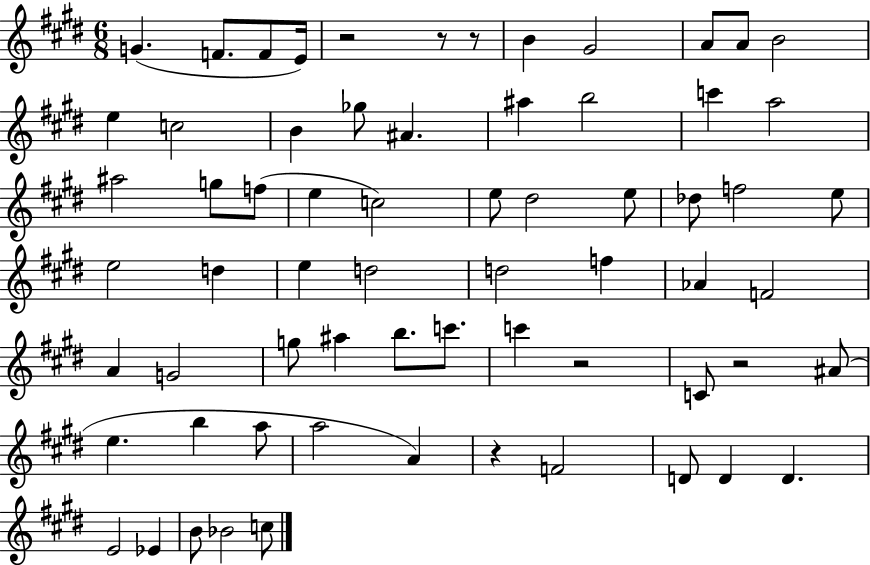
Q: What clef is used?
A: treble